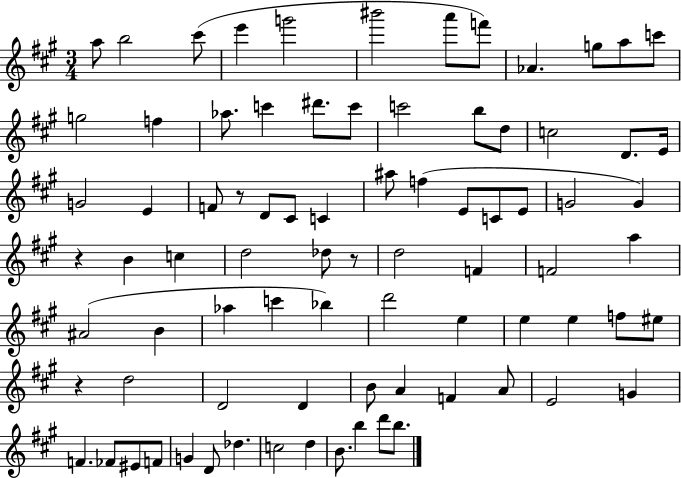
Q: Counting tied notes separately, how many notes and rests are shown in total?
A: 82